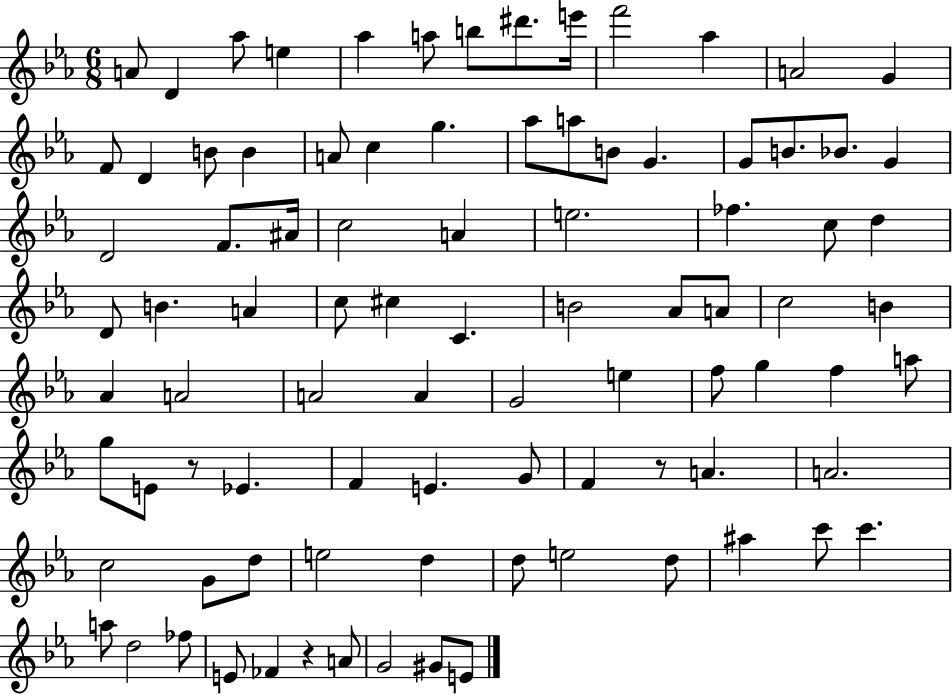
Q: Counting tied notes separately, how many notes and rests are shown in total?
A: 90